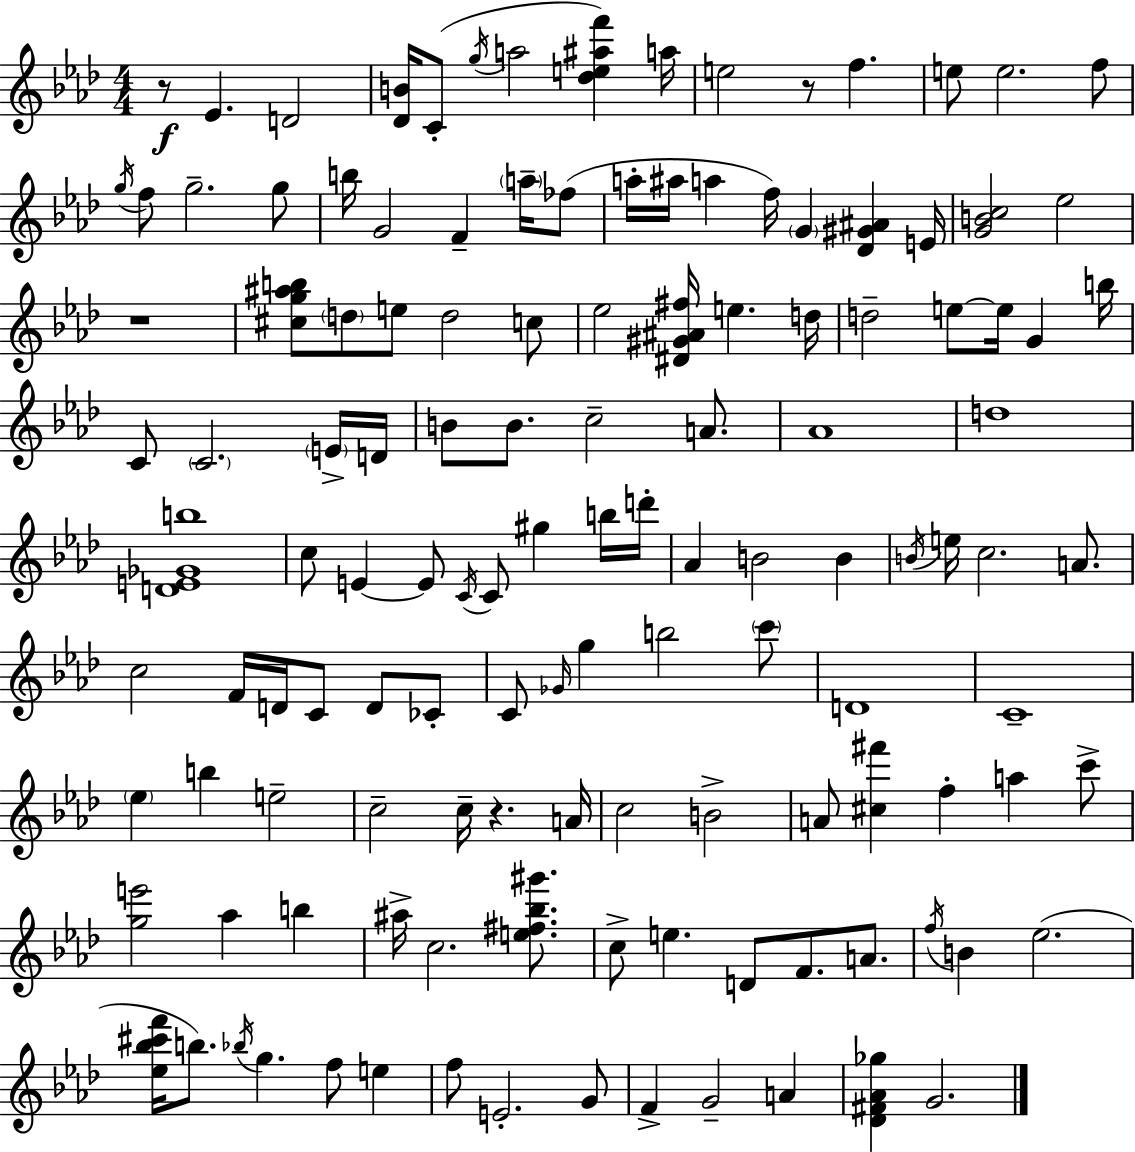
R/e Eb4/q. D4/h [Db4,B4]/s C4/e {G5/s} A5/h [Db5,E5,A#5,F6]/q A5/s E5/h R/e F5/q. E5/e E5/h. F5/e {G5/s} F5/e G5/h. G5/e B5/s G4/h F4/q A5/s Fb5/e A5/s A#5/s A5/q F5/s G4/q [Db4,G#4,A#4]/q E4/s [G4,B4,C5]/h Eb5/h R/w [C#5,G5,A#5,B5]/e D5/e E5/e D5/h C5/e Eb5/h [D#4,G#4,A#4,F#5]/s E5/q. D5/s D5/h E5/e E5/s G4/q B5/s C4/e C4/h. E4/s D4/s B4/e B4/e. C5/h A4/e. Ab4/w D5/w [D4,E4,Gb4,B5]/w C5/e E4/q E4/e {C4/s} C4/e G#5/q B5/s D6/s Ab4/q B4/h B4/q {B4/s} E5/s C5/h. A4/e. C5/h F4/s D4/s C4/e D4/e Cb4/e C4/e {Gb4/s} G5/q B5/h C6/e D4/w C4/w Eb5/q B5/q E5/h C5/h C5/s R/q. A4/s C5/h B4/h A4/e [C#5,F#6]/q F5/q A5/q C6/e [G5,E6]/h Ab5/q B5/q A#5/s C5/h. [E5,F#5,Bb5,G#6]/e. C5/e E5/q. D4/e F4/e. A4/e. {F5/s} B4/q Eb5/h. [Eb5,Bb5,C#6,F6]/s B5/e. {Bb5/s} G5/q. F5/e E5/q F5/e E4/h. G4/e F4/q G4/h A4/q [Db4,F#4,Ab4,Gb5]/q G4/h.